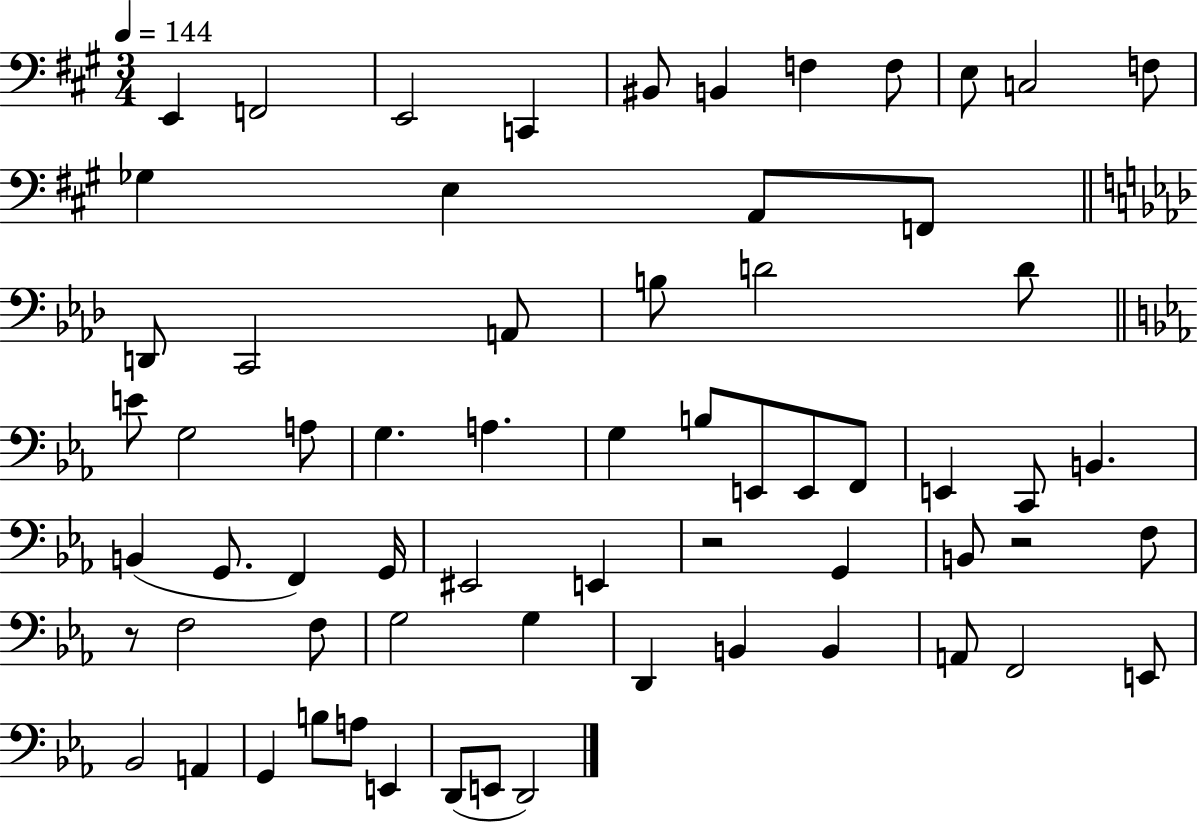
X:1
T:
M:3/4
L:1/8
Q:1/4=144
K:A clef=bass
E,,2 =F,,4 | E,,4 =C,,2 | ^B,, =B,,2 =F,2 =F, | E, =C,4 =F, |
_G,2 E,2 A,, =F,, ||
K:Ab clef=bass
=D,, C,,4 =A,, | =B, =D4 =D ||
K:Eb clef=bass
=E G,4 =A, | G,3 =A,3 | G,2 =B, =E,, =E,, F,, | =E,,2 C,, =B,,3 |
(=B,,2 G,,3/2 F,,2) G,,/2 | ^E,,4 =E,,2 | z4 G,,2 | =B,, z4 F, |
z F,4 F, | G,4 G,2 | D,,2 =B,,2 =B,,2 | =A,, F,,4 =E,, |
B,,4 =A,,2 | G,,2 =B, =A, =E,,2 | (D,, =E,, D,,4) |]